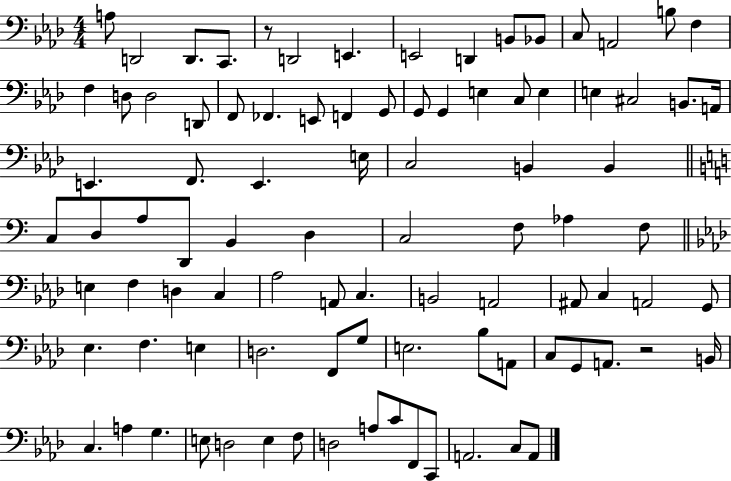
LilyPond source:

{
  \clef bass
  \numericTimeSignature
  \time 4/4
  \key aes \major
  a8 d,2 d,8. c,8. | r8 d,2 e,4. | e,2 d,4 b,8 bes,8 | c8 a,2 b8 f4 | \break f4 d8 d2 d,8 | f,8 fes,4. e,8 f,4 g,8 | g,8 g,4 e4 c8 e4 | e4 cis2 b,8. a,16 | \break e,4. f,8. e,4. e16 | c2 b,4 b,4 | \bar "||" \break \key a \minor c8 d8 a8 d,8 b,4 d4 | c2 f8 aes4 f8 | \bar "||" \break \key aes \major e4 f4 d4 c4 | aes2 a,8 c4. | b,2 a,2 | ais,8 c4 a,2 g,8 | \break ees4. f4. e4 | d2. f,8 g8 | e2. bes8 a,8 | c8 g,8 a,8. r2 b,16 | \break c4. a4 g4. | e8 d2 e4 f8 | d2 a8 c'8 f,8 c,8 | a,2. c8 a,8 | \break \bar "|."
}